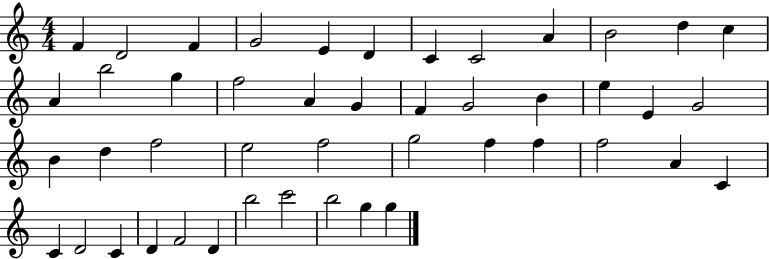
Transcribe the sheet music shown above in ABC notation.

X:1
T:
M:4/4
L:1/8
K:C
F2 D4 F2 | G4 E2 D2 | C2 C4 A2 | B4 d2 c2 |
A2 b4 g2 | f4 A2 G2 | F2 G4 B2 | e2 E2 G4 |
B2 d2 f4 | e4 f4 | g4 f2 f2 | f4 A2 C2 |
C2 D4 C2 | D2 F4 D2 | b4 c'4 | b4 g2 g2 |]